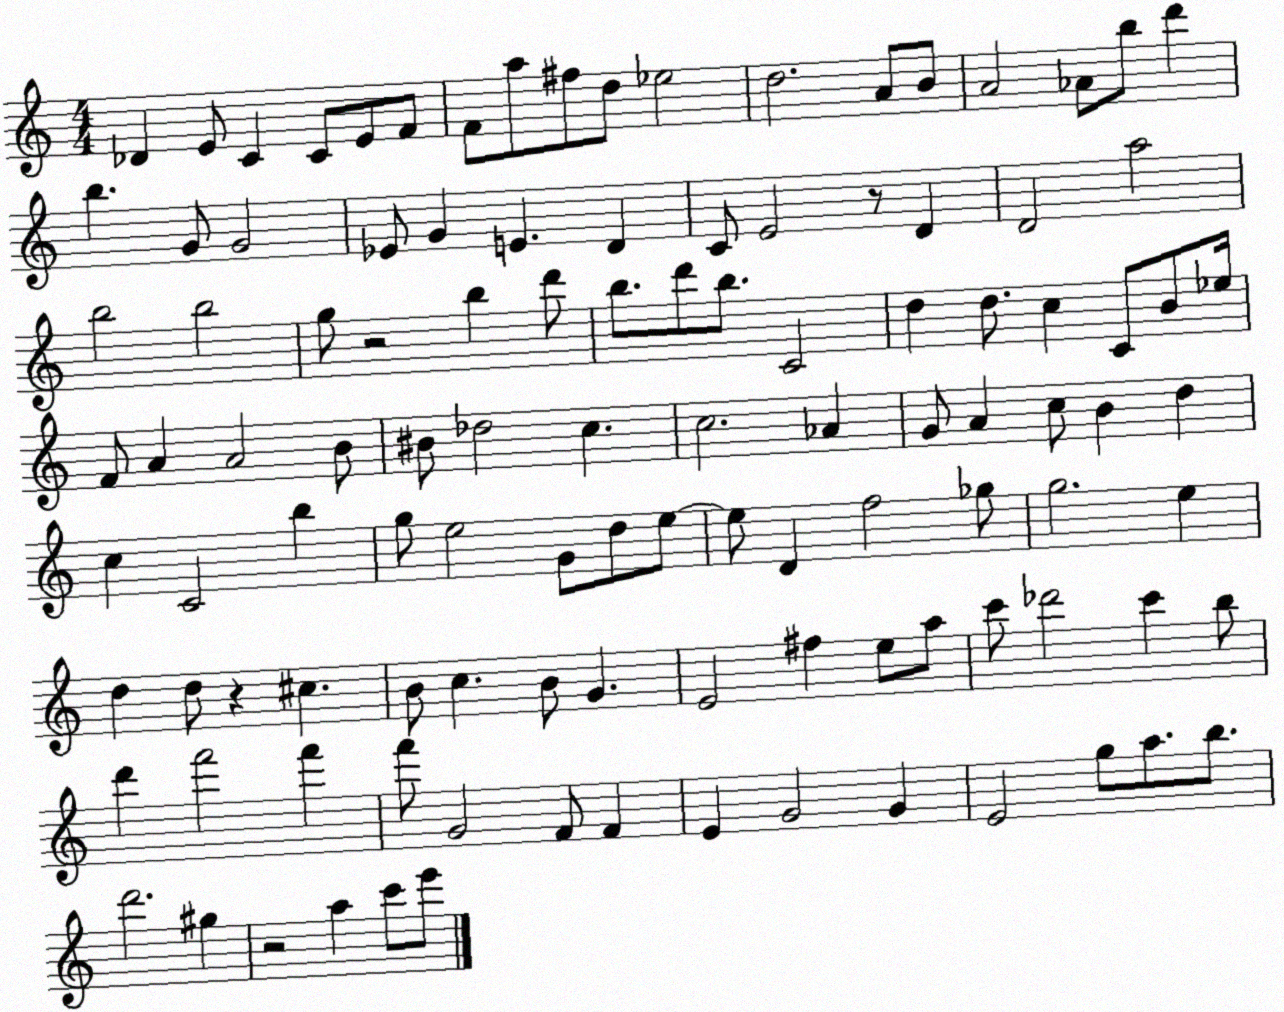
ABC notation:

X:1
T:
M:4/4
L:1/8
K:C
_D2 E C2 C E F | F a ^f d _e4 | d6 A B | A4 _A b d'2 |
b3 G G4 | _E G2 =E3 D2 | C E4 z D2 | D4 a4 |
b4 b4 | g z4 b2 d' | b3/2 d' b3/2 C4 | d2 d3/2 c2 C B _e/2 |
F A2 A4 B | ^B _d4 c3 | c6 _A2 | G A2 c B2 d2 |
c2 C4 b2 | g e4 G d e- | e D2 f4 _g | g6 e2 |
d2 d z2 ^c3 | B c3 B G3 | E4 ^f2 e a | c' _d'4 c'2 b |
d'2 f'4 f'2 | f' G4 F F2 | E2 G4 G2 | E4 g a3/2 b3/2 |
d'6 ^g2 | z4 a2 c' e' |]